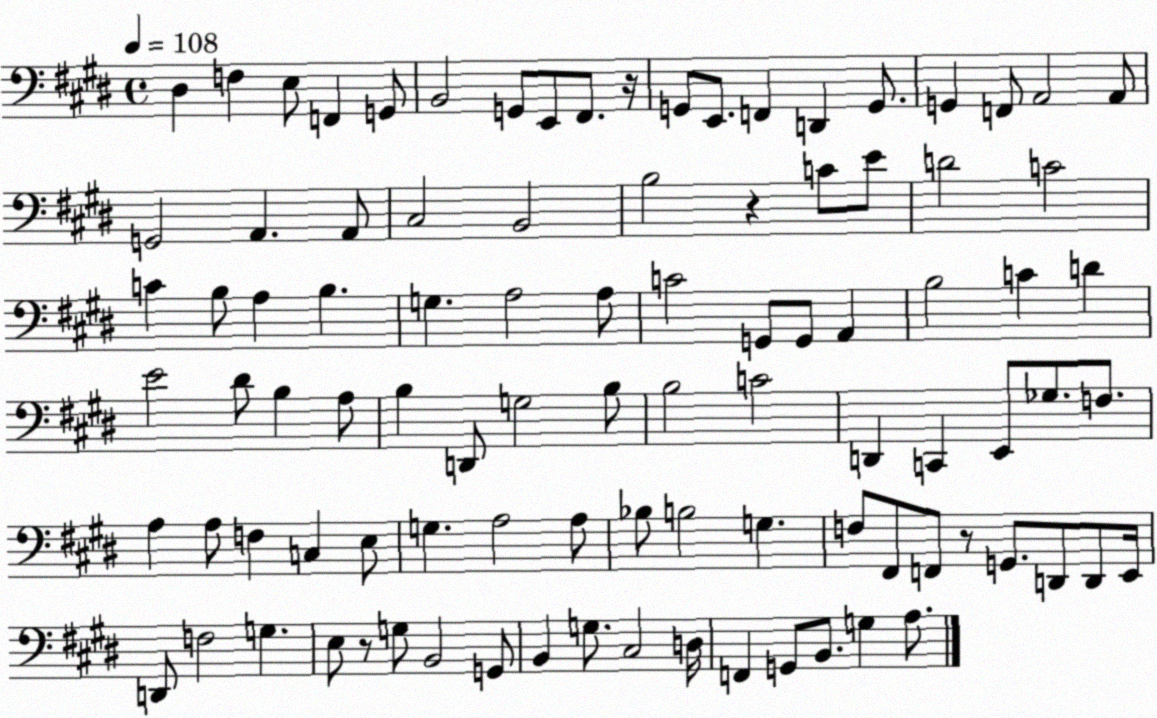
X:1
T:
M:C
L:1/8
Q:1/4=108
K:E clef=bass
D,2 =F,2 E, =F,,2 =G,, | B,,4 =G,, E,, F,,3/2 z/2 | =G,, E,,3/2 =F,,2 =D,,2 =G,,3/2 | =G,,2 =F,, A,,4 A,, |
=G,,4 A,,3 A,, | C,4 B,,4 | B,4 z2 =C E | =D4 =C4 |
=C2 B, A,2 B,3 | =G,3 A,4 A, | =C4 =G,, =G,, A,,2 | B,4 =C2 =D2 |
E4 D B,2 A, | B,2 =D,, =G,4 B, | B,4 =C4 | =D,,2 =C,,2 E,, _G,3/2 =F,3/2 |
A,2 A, =F,2 =C,2 E, | =G,3 A,4 A, | _B, =B,4 =G,3 | =F, ^F,, =F,, z =G,,3/2 =D,, =D,, E,,/2 |
=D,, =F,4 =G,3 | E, z =G, B,,4 =G,, | B,,2 =G,3/2 C,4 =D,/2 | =F,,2 =G,, B,,3/2 =G,2 A,3/2 |]